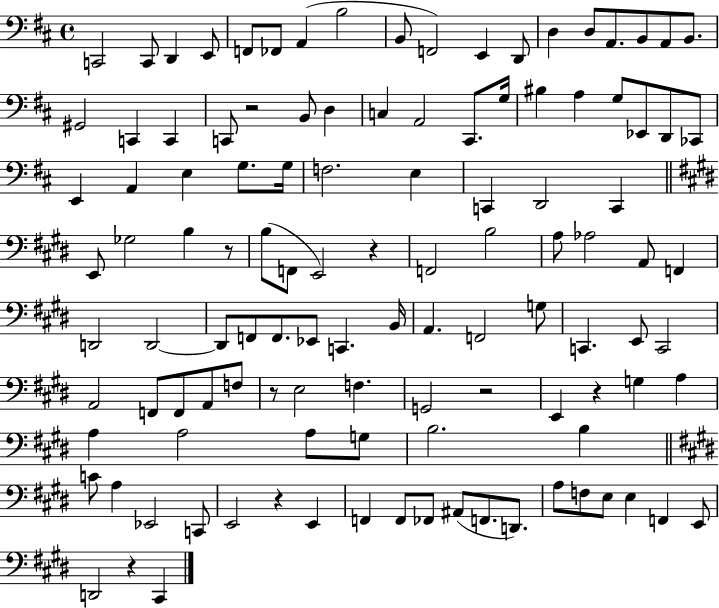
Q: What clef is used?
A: bass